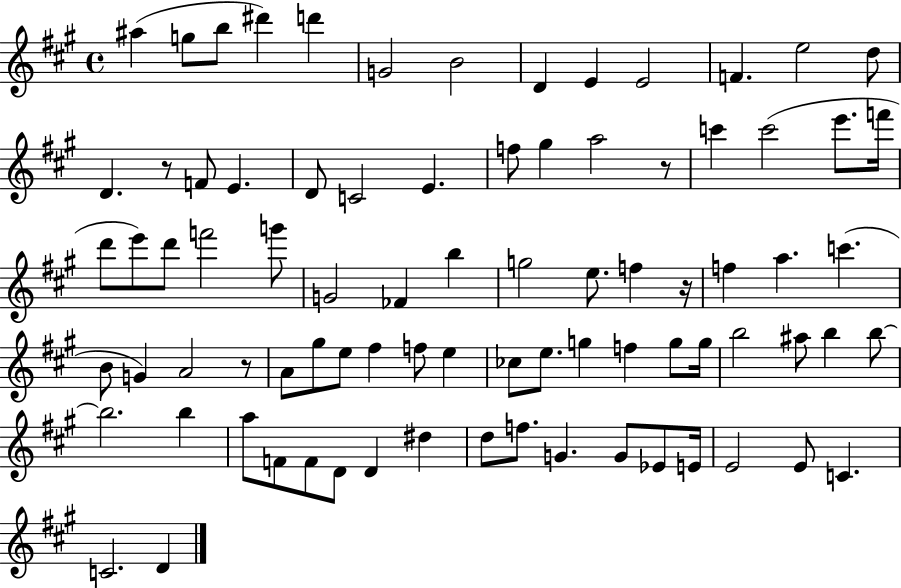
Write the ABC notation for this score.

X:1
T:
M:C
L:1/8
K:A
(^a2 =g b ^d'2) =d'2 | =G4 B4 | D2 E2 E4 | =F3 e4 d |
D3 z =F E3 | D =C4 E3 | =f g2 a4 z | =c'2 (=c'4 e'3/2 =f'/2 |
d' e') d' =f'4 =g' | =G4 _F2 b2 | =g4 e3/2 =f2 z/2 | =f2 a3 (=c'3 |
B =G2) A4 z | A g e f2 =f e2 | _c e3/2 =g2 =f2 =g =g/2 | b4 ^a b2 b- |
b6 b2 | a =F =F D D2 ^d2 | d =f3/2 =G3 =G _E =E/2 | E4 E =C3 |
=C6 D2 |]